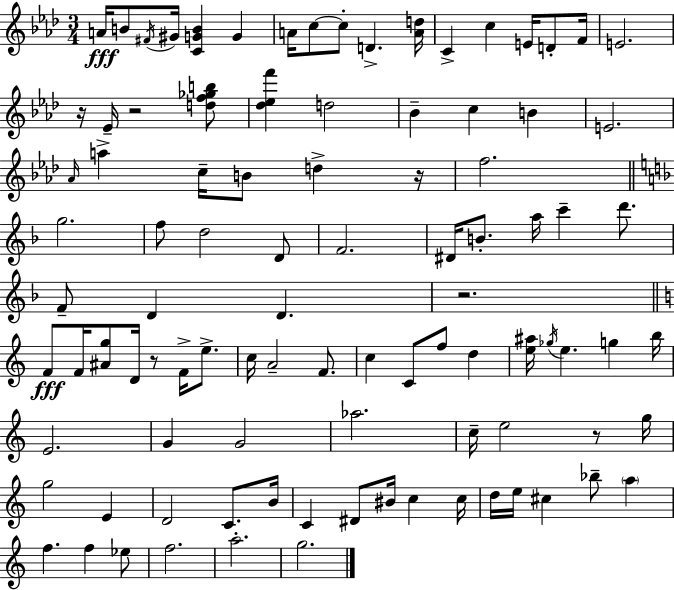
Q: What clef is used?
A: treble